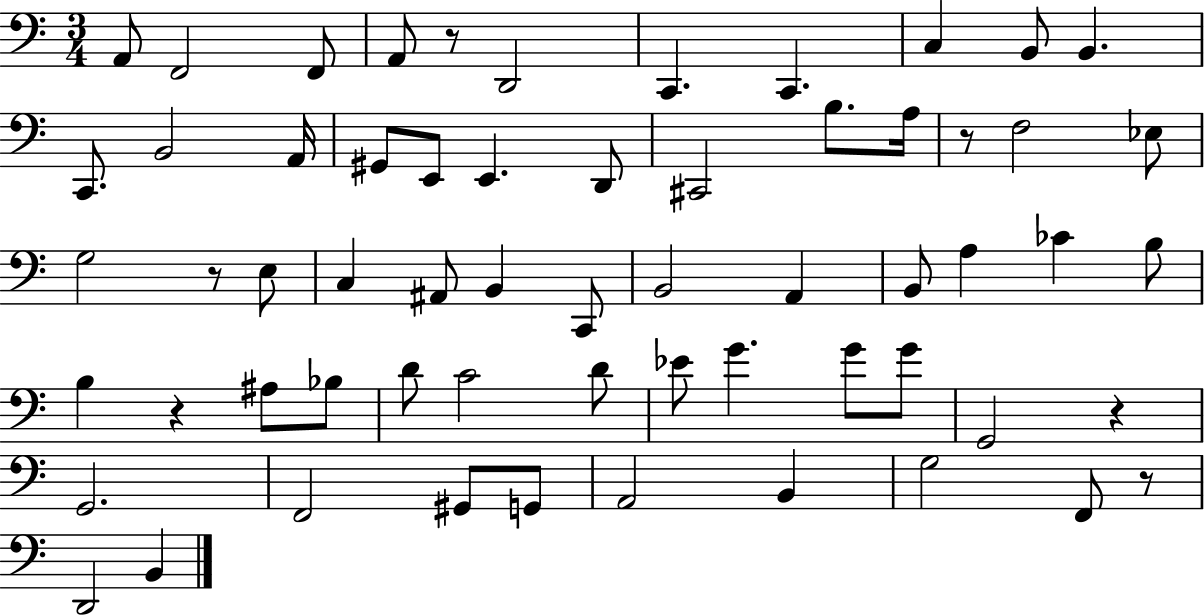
{
  \clef bass
  \numericTimeSignature
  \time 3/4
  \key c \major
  a,8 f,2 f,8 | a,8 r8 d,2 | c,4. c,4. | c4 b,8 b,4. | \break c,8. b,2 a,16 | gis,8 e,8 e,4. d,8 | cis,2 b8. a16 | r8 f2 ees8 | \break g2 r8 e8 | c4 ais,8 b,4 c,8 | b,2 a,4 | b,8 a4 ces'4 b8 | \break b4 r4 ais8 bes8 | d'8 c'2 d'8 | ees'8 g'4. g'8 g'8 | g,2 r4 | \break g,2. | f,2 gis,8 g,8 | a,2 b,4 | g2 f,8 r8 | \break d,2 b,4 | \bar "|."
}